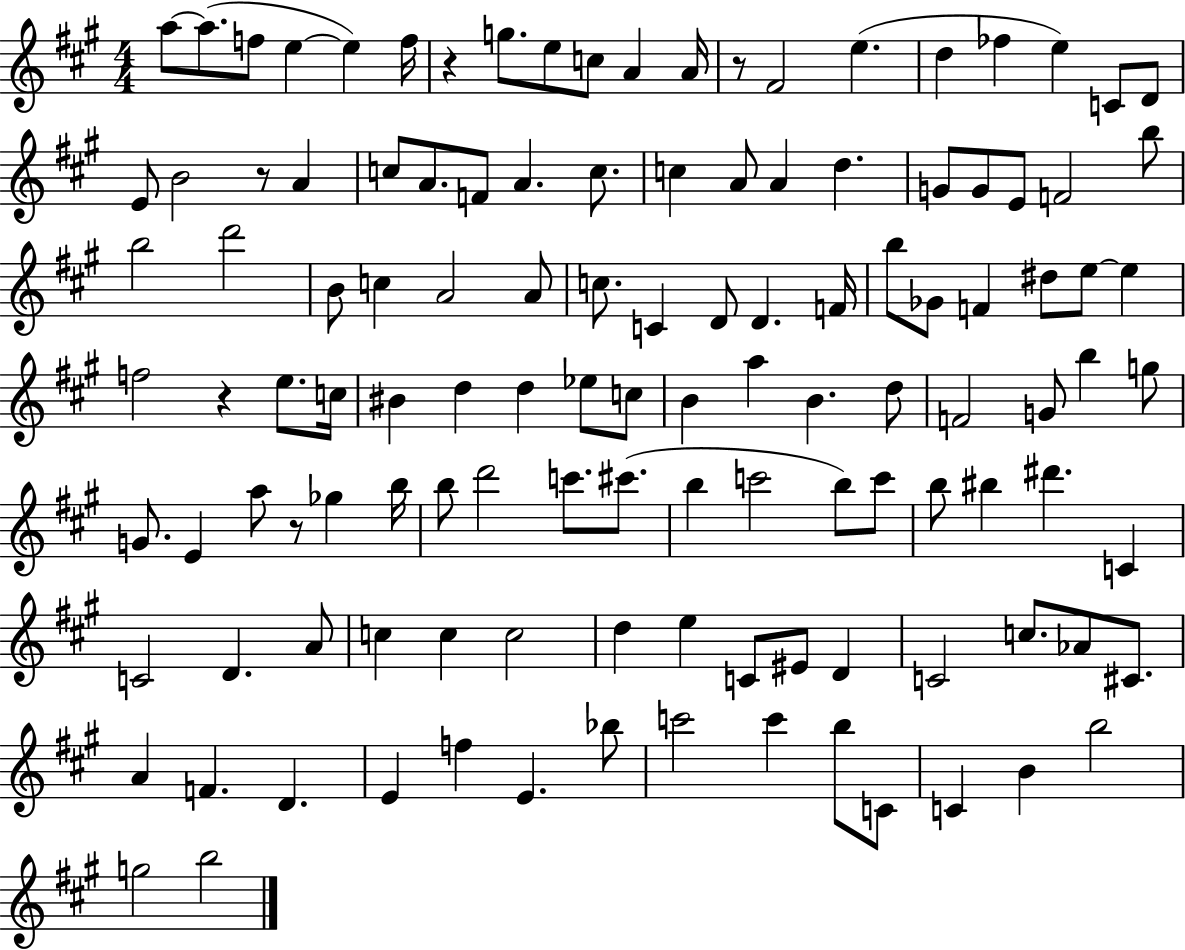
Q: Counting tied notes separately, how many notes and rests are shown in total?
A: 121